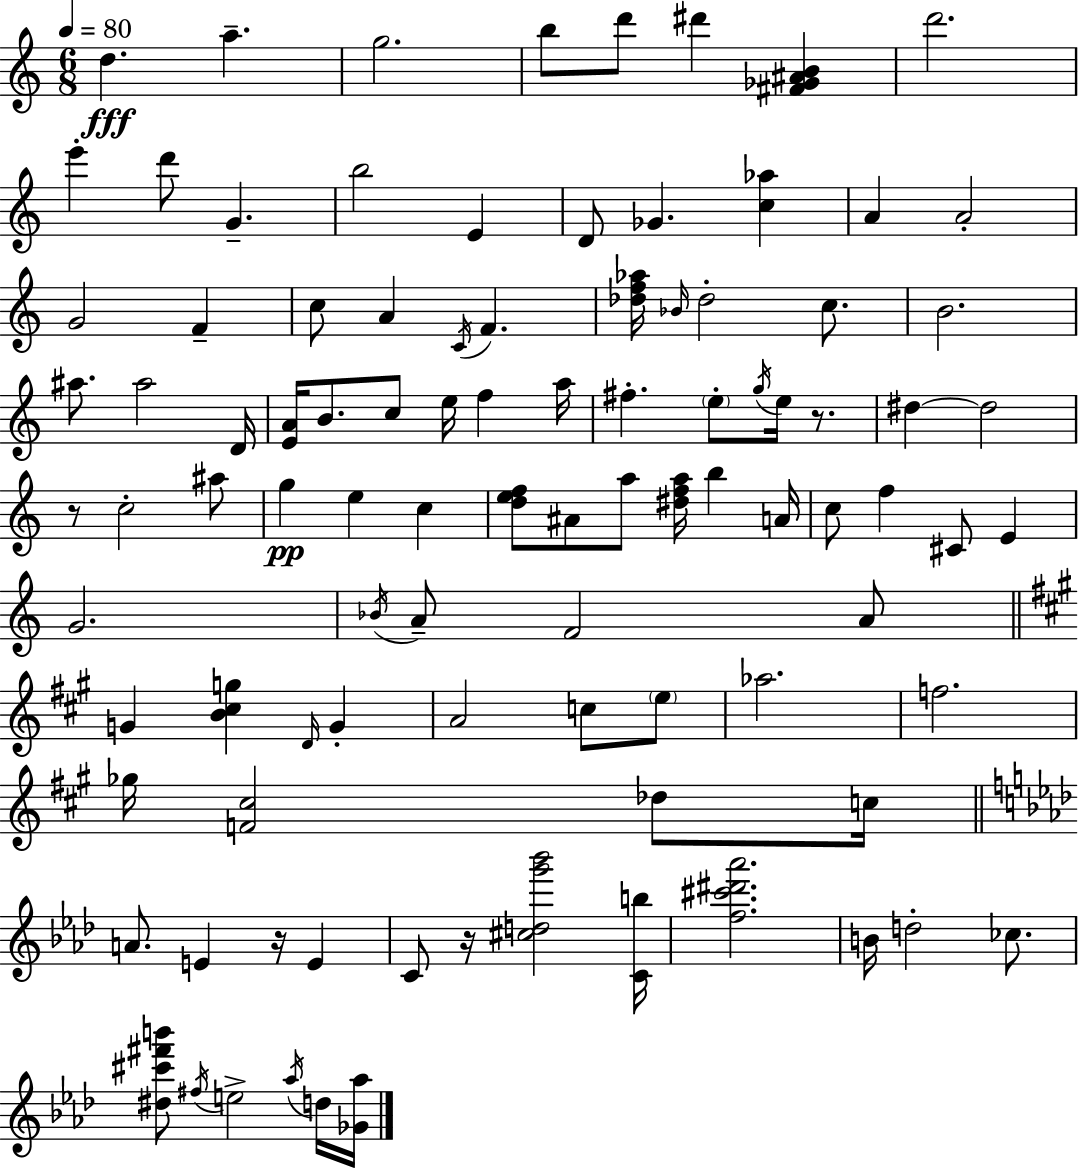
D5/q. A5/q. G5/h. B5/e D6/e D#6/q [F#4,Gb4,A#4,B4]/q D6/h. E6/q D6/e G4/q. B5/h E4/q D4/e Gb4/q. [C5,Ab5]/q A4/q A4/h G4/h F4/q C5/e A4/q {C4/s} F4/q. [Db5,F5,Ab5]/s {Bb4/s} Db5/h C5/e. B4/h. A#5/e. A#5/h D4/s [E4,A4]/s B4/e. C5/e E5/s F5/q A5/s F#5/q. E5/e {G5/s} E5/s R/e. D#5/q D#5/h R/e C5/h A#5/e G5/q E5/q C5/q [D5,E5,F5]/e A#4/e A5/e [D#5,F5,A5]/s B5/q A4/s C5/e F5/q C#4/e E4/q G4/h. {Bb4/s} A4/e F4/h A4/e G4/q [B4,C#5,G5]/q {D4/s} G4/q A4/h C5/e E5/e Ab5/h. F5/h. Gb5/s [F4,C#5]/h Db5/e C5/s A4/e. E4/q R/s E4/q C4/e R/s [C#5,D5,G6,Bb6]/h [C4,B5]/s [F5,C#6,D#6,Ab6]/h. B4/s D5/h Cb5/e. [D#5,C#6,F#6,B6]/e {F#5/s} E5/h {Ab5/s} D5/s [Gb4,Ab5]/s